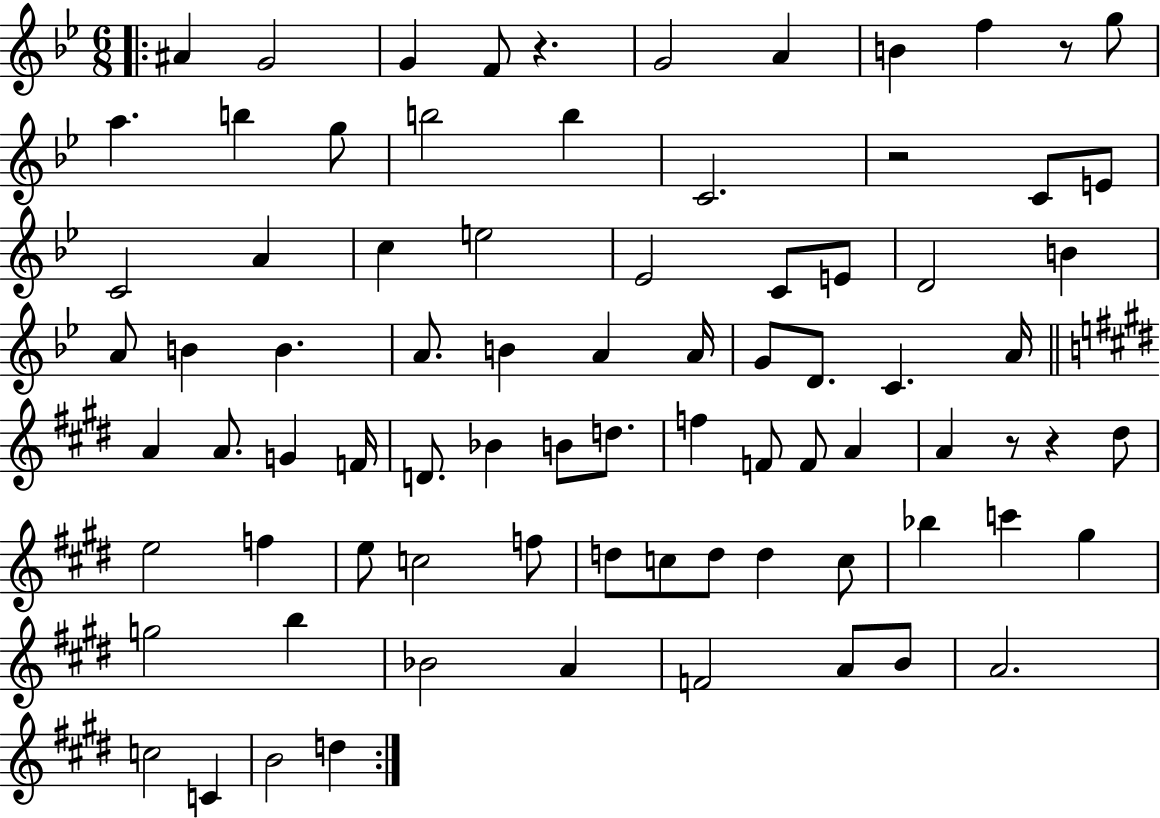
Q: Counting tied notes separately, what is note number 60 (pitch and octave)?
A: D5